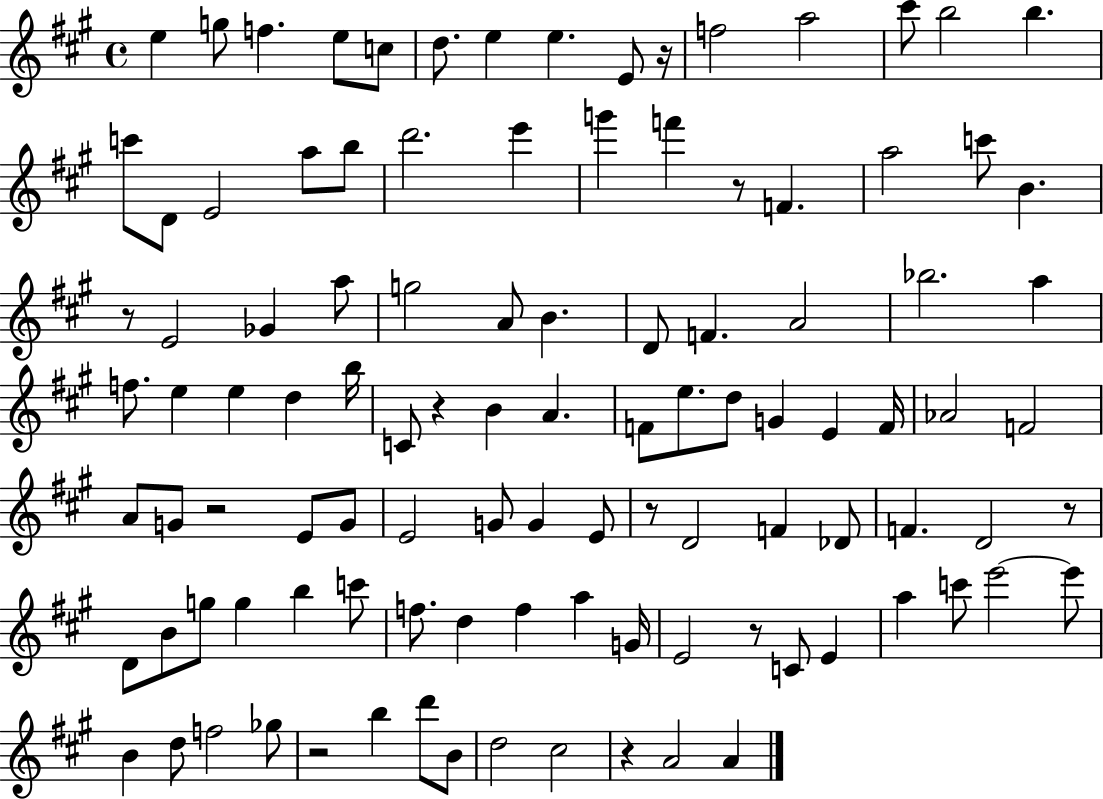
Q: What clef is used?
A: treble